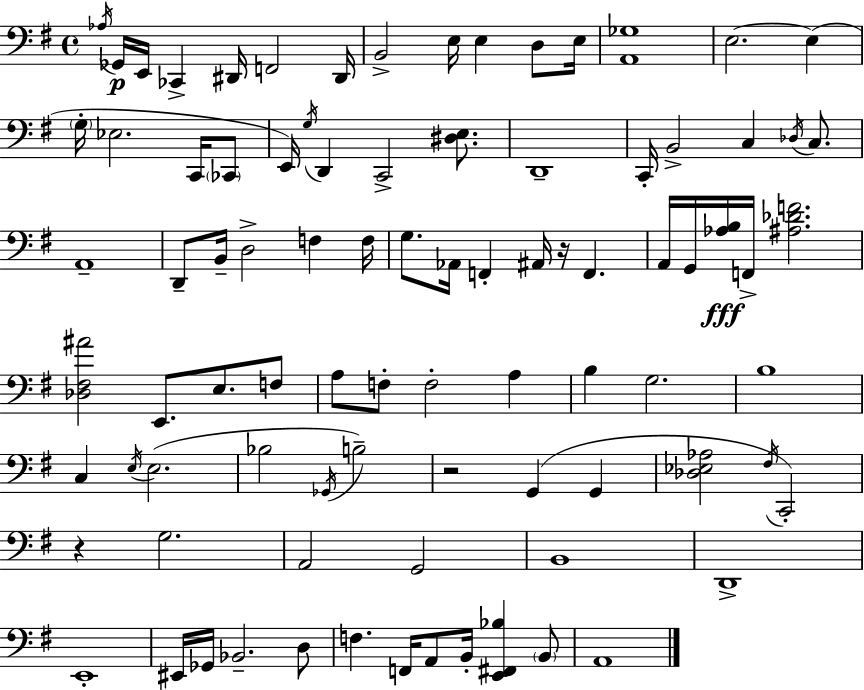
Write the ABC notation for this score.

X:1
T:
M:C
L:1/8
K:G clef=bass
{/_A,/2} !p!_G,,/2 E,,/2 !accent!_C,,2 ^D,,/2 =F,,4 ^D,,/2 | !accent!B,,4 E,/2 E,2 D, E,/2 | [A,,_G,]8 | E,6- (E,2 |
.G,/2 _E,6 C,,/2 _C,, | E,,/2) {/G,/2} D,,2 !accent!C,,4 [^D,E,]3/2 | !tenuto!D,,8 | .C,,/2 !accent!B,,4 C,2 {/_D,/2} C,3/2 |
!tenuto!A,,8 | !tenuto!D,, !tenuto!B,,/2 !accent!D,4 =F,2 =F,/2 | G,3/2 _A,,/2 .=F,,2 ^A,,/2 z/2 =F,,3 | A,,/2 G,,/2 !fff![_A,B,]/2 !accent!=F,,/2 [^A,_D=F]6 |
[_D,F,^A]4 E,,3/2 E,3/2 =F, | A, .=F, .=F,4 A,2 | B,2 G,6 | B,8 |
C,2 {/E,/2} (E,6 | _B,4 {/_G,,/2} !tenuto!=B,4) | z4 (G,,2 G,,2 | [_D,_E,_A,]4 {/F,/2} .C,,4) |
z2 G,6 | A,,4 G,,4 | B,,8 | !accent!D,,8 |
.E,,8 | ^E,,/2 _G,,/2 !tenuto!_B,,6 D, | =F,3 =F,,/2 A,, .B,,/2 [E,,^F,,_B,]2 =B,, | A,,8 |]